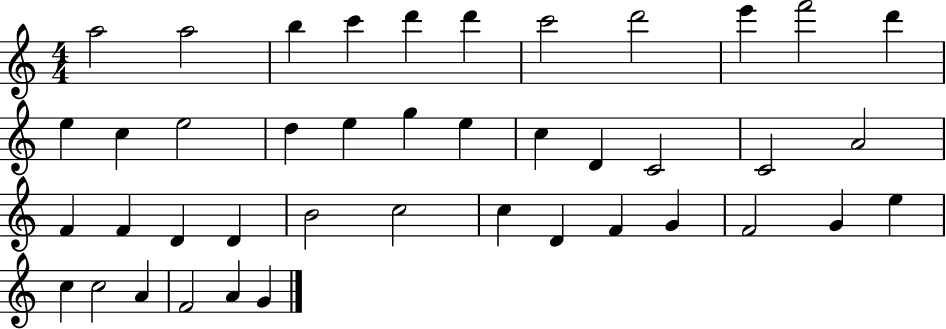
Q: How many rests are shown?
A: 0